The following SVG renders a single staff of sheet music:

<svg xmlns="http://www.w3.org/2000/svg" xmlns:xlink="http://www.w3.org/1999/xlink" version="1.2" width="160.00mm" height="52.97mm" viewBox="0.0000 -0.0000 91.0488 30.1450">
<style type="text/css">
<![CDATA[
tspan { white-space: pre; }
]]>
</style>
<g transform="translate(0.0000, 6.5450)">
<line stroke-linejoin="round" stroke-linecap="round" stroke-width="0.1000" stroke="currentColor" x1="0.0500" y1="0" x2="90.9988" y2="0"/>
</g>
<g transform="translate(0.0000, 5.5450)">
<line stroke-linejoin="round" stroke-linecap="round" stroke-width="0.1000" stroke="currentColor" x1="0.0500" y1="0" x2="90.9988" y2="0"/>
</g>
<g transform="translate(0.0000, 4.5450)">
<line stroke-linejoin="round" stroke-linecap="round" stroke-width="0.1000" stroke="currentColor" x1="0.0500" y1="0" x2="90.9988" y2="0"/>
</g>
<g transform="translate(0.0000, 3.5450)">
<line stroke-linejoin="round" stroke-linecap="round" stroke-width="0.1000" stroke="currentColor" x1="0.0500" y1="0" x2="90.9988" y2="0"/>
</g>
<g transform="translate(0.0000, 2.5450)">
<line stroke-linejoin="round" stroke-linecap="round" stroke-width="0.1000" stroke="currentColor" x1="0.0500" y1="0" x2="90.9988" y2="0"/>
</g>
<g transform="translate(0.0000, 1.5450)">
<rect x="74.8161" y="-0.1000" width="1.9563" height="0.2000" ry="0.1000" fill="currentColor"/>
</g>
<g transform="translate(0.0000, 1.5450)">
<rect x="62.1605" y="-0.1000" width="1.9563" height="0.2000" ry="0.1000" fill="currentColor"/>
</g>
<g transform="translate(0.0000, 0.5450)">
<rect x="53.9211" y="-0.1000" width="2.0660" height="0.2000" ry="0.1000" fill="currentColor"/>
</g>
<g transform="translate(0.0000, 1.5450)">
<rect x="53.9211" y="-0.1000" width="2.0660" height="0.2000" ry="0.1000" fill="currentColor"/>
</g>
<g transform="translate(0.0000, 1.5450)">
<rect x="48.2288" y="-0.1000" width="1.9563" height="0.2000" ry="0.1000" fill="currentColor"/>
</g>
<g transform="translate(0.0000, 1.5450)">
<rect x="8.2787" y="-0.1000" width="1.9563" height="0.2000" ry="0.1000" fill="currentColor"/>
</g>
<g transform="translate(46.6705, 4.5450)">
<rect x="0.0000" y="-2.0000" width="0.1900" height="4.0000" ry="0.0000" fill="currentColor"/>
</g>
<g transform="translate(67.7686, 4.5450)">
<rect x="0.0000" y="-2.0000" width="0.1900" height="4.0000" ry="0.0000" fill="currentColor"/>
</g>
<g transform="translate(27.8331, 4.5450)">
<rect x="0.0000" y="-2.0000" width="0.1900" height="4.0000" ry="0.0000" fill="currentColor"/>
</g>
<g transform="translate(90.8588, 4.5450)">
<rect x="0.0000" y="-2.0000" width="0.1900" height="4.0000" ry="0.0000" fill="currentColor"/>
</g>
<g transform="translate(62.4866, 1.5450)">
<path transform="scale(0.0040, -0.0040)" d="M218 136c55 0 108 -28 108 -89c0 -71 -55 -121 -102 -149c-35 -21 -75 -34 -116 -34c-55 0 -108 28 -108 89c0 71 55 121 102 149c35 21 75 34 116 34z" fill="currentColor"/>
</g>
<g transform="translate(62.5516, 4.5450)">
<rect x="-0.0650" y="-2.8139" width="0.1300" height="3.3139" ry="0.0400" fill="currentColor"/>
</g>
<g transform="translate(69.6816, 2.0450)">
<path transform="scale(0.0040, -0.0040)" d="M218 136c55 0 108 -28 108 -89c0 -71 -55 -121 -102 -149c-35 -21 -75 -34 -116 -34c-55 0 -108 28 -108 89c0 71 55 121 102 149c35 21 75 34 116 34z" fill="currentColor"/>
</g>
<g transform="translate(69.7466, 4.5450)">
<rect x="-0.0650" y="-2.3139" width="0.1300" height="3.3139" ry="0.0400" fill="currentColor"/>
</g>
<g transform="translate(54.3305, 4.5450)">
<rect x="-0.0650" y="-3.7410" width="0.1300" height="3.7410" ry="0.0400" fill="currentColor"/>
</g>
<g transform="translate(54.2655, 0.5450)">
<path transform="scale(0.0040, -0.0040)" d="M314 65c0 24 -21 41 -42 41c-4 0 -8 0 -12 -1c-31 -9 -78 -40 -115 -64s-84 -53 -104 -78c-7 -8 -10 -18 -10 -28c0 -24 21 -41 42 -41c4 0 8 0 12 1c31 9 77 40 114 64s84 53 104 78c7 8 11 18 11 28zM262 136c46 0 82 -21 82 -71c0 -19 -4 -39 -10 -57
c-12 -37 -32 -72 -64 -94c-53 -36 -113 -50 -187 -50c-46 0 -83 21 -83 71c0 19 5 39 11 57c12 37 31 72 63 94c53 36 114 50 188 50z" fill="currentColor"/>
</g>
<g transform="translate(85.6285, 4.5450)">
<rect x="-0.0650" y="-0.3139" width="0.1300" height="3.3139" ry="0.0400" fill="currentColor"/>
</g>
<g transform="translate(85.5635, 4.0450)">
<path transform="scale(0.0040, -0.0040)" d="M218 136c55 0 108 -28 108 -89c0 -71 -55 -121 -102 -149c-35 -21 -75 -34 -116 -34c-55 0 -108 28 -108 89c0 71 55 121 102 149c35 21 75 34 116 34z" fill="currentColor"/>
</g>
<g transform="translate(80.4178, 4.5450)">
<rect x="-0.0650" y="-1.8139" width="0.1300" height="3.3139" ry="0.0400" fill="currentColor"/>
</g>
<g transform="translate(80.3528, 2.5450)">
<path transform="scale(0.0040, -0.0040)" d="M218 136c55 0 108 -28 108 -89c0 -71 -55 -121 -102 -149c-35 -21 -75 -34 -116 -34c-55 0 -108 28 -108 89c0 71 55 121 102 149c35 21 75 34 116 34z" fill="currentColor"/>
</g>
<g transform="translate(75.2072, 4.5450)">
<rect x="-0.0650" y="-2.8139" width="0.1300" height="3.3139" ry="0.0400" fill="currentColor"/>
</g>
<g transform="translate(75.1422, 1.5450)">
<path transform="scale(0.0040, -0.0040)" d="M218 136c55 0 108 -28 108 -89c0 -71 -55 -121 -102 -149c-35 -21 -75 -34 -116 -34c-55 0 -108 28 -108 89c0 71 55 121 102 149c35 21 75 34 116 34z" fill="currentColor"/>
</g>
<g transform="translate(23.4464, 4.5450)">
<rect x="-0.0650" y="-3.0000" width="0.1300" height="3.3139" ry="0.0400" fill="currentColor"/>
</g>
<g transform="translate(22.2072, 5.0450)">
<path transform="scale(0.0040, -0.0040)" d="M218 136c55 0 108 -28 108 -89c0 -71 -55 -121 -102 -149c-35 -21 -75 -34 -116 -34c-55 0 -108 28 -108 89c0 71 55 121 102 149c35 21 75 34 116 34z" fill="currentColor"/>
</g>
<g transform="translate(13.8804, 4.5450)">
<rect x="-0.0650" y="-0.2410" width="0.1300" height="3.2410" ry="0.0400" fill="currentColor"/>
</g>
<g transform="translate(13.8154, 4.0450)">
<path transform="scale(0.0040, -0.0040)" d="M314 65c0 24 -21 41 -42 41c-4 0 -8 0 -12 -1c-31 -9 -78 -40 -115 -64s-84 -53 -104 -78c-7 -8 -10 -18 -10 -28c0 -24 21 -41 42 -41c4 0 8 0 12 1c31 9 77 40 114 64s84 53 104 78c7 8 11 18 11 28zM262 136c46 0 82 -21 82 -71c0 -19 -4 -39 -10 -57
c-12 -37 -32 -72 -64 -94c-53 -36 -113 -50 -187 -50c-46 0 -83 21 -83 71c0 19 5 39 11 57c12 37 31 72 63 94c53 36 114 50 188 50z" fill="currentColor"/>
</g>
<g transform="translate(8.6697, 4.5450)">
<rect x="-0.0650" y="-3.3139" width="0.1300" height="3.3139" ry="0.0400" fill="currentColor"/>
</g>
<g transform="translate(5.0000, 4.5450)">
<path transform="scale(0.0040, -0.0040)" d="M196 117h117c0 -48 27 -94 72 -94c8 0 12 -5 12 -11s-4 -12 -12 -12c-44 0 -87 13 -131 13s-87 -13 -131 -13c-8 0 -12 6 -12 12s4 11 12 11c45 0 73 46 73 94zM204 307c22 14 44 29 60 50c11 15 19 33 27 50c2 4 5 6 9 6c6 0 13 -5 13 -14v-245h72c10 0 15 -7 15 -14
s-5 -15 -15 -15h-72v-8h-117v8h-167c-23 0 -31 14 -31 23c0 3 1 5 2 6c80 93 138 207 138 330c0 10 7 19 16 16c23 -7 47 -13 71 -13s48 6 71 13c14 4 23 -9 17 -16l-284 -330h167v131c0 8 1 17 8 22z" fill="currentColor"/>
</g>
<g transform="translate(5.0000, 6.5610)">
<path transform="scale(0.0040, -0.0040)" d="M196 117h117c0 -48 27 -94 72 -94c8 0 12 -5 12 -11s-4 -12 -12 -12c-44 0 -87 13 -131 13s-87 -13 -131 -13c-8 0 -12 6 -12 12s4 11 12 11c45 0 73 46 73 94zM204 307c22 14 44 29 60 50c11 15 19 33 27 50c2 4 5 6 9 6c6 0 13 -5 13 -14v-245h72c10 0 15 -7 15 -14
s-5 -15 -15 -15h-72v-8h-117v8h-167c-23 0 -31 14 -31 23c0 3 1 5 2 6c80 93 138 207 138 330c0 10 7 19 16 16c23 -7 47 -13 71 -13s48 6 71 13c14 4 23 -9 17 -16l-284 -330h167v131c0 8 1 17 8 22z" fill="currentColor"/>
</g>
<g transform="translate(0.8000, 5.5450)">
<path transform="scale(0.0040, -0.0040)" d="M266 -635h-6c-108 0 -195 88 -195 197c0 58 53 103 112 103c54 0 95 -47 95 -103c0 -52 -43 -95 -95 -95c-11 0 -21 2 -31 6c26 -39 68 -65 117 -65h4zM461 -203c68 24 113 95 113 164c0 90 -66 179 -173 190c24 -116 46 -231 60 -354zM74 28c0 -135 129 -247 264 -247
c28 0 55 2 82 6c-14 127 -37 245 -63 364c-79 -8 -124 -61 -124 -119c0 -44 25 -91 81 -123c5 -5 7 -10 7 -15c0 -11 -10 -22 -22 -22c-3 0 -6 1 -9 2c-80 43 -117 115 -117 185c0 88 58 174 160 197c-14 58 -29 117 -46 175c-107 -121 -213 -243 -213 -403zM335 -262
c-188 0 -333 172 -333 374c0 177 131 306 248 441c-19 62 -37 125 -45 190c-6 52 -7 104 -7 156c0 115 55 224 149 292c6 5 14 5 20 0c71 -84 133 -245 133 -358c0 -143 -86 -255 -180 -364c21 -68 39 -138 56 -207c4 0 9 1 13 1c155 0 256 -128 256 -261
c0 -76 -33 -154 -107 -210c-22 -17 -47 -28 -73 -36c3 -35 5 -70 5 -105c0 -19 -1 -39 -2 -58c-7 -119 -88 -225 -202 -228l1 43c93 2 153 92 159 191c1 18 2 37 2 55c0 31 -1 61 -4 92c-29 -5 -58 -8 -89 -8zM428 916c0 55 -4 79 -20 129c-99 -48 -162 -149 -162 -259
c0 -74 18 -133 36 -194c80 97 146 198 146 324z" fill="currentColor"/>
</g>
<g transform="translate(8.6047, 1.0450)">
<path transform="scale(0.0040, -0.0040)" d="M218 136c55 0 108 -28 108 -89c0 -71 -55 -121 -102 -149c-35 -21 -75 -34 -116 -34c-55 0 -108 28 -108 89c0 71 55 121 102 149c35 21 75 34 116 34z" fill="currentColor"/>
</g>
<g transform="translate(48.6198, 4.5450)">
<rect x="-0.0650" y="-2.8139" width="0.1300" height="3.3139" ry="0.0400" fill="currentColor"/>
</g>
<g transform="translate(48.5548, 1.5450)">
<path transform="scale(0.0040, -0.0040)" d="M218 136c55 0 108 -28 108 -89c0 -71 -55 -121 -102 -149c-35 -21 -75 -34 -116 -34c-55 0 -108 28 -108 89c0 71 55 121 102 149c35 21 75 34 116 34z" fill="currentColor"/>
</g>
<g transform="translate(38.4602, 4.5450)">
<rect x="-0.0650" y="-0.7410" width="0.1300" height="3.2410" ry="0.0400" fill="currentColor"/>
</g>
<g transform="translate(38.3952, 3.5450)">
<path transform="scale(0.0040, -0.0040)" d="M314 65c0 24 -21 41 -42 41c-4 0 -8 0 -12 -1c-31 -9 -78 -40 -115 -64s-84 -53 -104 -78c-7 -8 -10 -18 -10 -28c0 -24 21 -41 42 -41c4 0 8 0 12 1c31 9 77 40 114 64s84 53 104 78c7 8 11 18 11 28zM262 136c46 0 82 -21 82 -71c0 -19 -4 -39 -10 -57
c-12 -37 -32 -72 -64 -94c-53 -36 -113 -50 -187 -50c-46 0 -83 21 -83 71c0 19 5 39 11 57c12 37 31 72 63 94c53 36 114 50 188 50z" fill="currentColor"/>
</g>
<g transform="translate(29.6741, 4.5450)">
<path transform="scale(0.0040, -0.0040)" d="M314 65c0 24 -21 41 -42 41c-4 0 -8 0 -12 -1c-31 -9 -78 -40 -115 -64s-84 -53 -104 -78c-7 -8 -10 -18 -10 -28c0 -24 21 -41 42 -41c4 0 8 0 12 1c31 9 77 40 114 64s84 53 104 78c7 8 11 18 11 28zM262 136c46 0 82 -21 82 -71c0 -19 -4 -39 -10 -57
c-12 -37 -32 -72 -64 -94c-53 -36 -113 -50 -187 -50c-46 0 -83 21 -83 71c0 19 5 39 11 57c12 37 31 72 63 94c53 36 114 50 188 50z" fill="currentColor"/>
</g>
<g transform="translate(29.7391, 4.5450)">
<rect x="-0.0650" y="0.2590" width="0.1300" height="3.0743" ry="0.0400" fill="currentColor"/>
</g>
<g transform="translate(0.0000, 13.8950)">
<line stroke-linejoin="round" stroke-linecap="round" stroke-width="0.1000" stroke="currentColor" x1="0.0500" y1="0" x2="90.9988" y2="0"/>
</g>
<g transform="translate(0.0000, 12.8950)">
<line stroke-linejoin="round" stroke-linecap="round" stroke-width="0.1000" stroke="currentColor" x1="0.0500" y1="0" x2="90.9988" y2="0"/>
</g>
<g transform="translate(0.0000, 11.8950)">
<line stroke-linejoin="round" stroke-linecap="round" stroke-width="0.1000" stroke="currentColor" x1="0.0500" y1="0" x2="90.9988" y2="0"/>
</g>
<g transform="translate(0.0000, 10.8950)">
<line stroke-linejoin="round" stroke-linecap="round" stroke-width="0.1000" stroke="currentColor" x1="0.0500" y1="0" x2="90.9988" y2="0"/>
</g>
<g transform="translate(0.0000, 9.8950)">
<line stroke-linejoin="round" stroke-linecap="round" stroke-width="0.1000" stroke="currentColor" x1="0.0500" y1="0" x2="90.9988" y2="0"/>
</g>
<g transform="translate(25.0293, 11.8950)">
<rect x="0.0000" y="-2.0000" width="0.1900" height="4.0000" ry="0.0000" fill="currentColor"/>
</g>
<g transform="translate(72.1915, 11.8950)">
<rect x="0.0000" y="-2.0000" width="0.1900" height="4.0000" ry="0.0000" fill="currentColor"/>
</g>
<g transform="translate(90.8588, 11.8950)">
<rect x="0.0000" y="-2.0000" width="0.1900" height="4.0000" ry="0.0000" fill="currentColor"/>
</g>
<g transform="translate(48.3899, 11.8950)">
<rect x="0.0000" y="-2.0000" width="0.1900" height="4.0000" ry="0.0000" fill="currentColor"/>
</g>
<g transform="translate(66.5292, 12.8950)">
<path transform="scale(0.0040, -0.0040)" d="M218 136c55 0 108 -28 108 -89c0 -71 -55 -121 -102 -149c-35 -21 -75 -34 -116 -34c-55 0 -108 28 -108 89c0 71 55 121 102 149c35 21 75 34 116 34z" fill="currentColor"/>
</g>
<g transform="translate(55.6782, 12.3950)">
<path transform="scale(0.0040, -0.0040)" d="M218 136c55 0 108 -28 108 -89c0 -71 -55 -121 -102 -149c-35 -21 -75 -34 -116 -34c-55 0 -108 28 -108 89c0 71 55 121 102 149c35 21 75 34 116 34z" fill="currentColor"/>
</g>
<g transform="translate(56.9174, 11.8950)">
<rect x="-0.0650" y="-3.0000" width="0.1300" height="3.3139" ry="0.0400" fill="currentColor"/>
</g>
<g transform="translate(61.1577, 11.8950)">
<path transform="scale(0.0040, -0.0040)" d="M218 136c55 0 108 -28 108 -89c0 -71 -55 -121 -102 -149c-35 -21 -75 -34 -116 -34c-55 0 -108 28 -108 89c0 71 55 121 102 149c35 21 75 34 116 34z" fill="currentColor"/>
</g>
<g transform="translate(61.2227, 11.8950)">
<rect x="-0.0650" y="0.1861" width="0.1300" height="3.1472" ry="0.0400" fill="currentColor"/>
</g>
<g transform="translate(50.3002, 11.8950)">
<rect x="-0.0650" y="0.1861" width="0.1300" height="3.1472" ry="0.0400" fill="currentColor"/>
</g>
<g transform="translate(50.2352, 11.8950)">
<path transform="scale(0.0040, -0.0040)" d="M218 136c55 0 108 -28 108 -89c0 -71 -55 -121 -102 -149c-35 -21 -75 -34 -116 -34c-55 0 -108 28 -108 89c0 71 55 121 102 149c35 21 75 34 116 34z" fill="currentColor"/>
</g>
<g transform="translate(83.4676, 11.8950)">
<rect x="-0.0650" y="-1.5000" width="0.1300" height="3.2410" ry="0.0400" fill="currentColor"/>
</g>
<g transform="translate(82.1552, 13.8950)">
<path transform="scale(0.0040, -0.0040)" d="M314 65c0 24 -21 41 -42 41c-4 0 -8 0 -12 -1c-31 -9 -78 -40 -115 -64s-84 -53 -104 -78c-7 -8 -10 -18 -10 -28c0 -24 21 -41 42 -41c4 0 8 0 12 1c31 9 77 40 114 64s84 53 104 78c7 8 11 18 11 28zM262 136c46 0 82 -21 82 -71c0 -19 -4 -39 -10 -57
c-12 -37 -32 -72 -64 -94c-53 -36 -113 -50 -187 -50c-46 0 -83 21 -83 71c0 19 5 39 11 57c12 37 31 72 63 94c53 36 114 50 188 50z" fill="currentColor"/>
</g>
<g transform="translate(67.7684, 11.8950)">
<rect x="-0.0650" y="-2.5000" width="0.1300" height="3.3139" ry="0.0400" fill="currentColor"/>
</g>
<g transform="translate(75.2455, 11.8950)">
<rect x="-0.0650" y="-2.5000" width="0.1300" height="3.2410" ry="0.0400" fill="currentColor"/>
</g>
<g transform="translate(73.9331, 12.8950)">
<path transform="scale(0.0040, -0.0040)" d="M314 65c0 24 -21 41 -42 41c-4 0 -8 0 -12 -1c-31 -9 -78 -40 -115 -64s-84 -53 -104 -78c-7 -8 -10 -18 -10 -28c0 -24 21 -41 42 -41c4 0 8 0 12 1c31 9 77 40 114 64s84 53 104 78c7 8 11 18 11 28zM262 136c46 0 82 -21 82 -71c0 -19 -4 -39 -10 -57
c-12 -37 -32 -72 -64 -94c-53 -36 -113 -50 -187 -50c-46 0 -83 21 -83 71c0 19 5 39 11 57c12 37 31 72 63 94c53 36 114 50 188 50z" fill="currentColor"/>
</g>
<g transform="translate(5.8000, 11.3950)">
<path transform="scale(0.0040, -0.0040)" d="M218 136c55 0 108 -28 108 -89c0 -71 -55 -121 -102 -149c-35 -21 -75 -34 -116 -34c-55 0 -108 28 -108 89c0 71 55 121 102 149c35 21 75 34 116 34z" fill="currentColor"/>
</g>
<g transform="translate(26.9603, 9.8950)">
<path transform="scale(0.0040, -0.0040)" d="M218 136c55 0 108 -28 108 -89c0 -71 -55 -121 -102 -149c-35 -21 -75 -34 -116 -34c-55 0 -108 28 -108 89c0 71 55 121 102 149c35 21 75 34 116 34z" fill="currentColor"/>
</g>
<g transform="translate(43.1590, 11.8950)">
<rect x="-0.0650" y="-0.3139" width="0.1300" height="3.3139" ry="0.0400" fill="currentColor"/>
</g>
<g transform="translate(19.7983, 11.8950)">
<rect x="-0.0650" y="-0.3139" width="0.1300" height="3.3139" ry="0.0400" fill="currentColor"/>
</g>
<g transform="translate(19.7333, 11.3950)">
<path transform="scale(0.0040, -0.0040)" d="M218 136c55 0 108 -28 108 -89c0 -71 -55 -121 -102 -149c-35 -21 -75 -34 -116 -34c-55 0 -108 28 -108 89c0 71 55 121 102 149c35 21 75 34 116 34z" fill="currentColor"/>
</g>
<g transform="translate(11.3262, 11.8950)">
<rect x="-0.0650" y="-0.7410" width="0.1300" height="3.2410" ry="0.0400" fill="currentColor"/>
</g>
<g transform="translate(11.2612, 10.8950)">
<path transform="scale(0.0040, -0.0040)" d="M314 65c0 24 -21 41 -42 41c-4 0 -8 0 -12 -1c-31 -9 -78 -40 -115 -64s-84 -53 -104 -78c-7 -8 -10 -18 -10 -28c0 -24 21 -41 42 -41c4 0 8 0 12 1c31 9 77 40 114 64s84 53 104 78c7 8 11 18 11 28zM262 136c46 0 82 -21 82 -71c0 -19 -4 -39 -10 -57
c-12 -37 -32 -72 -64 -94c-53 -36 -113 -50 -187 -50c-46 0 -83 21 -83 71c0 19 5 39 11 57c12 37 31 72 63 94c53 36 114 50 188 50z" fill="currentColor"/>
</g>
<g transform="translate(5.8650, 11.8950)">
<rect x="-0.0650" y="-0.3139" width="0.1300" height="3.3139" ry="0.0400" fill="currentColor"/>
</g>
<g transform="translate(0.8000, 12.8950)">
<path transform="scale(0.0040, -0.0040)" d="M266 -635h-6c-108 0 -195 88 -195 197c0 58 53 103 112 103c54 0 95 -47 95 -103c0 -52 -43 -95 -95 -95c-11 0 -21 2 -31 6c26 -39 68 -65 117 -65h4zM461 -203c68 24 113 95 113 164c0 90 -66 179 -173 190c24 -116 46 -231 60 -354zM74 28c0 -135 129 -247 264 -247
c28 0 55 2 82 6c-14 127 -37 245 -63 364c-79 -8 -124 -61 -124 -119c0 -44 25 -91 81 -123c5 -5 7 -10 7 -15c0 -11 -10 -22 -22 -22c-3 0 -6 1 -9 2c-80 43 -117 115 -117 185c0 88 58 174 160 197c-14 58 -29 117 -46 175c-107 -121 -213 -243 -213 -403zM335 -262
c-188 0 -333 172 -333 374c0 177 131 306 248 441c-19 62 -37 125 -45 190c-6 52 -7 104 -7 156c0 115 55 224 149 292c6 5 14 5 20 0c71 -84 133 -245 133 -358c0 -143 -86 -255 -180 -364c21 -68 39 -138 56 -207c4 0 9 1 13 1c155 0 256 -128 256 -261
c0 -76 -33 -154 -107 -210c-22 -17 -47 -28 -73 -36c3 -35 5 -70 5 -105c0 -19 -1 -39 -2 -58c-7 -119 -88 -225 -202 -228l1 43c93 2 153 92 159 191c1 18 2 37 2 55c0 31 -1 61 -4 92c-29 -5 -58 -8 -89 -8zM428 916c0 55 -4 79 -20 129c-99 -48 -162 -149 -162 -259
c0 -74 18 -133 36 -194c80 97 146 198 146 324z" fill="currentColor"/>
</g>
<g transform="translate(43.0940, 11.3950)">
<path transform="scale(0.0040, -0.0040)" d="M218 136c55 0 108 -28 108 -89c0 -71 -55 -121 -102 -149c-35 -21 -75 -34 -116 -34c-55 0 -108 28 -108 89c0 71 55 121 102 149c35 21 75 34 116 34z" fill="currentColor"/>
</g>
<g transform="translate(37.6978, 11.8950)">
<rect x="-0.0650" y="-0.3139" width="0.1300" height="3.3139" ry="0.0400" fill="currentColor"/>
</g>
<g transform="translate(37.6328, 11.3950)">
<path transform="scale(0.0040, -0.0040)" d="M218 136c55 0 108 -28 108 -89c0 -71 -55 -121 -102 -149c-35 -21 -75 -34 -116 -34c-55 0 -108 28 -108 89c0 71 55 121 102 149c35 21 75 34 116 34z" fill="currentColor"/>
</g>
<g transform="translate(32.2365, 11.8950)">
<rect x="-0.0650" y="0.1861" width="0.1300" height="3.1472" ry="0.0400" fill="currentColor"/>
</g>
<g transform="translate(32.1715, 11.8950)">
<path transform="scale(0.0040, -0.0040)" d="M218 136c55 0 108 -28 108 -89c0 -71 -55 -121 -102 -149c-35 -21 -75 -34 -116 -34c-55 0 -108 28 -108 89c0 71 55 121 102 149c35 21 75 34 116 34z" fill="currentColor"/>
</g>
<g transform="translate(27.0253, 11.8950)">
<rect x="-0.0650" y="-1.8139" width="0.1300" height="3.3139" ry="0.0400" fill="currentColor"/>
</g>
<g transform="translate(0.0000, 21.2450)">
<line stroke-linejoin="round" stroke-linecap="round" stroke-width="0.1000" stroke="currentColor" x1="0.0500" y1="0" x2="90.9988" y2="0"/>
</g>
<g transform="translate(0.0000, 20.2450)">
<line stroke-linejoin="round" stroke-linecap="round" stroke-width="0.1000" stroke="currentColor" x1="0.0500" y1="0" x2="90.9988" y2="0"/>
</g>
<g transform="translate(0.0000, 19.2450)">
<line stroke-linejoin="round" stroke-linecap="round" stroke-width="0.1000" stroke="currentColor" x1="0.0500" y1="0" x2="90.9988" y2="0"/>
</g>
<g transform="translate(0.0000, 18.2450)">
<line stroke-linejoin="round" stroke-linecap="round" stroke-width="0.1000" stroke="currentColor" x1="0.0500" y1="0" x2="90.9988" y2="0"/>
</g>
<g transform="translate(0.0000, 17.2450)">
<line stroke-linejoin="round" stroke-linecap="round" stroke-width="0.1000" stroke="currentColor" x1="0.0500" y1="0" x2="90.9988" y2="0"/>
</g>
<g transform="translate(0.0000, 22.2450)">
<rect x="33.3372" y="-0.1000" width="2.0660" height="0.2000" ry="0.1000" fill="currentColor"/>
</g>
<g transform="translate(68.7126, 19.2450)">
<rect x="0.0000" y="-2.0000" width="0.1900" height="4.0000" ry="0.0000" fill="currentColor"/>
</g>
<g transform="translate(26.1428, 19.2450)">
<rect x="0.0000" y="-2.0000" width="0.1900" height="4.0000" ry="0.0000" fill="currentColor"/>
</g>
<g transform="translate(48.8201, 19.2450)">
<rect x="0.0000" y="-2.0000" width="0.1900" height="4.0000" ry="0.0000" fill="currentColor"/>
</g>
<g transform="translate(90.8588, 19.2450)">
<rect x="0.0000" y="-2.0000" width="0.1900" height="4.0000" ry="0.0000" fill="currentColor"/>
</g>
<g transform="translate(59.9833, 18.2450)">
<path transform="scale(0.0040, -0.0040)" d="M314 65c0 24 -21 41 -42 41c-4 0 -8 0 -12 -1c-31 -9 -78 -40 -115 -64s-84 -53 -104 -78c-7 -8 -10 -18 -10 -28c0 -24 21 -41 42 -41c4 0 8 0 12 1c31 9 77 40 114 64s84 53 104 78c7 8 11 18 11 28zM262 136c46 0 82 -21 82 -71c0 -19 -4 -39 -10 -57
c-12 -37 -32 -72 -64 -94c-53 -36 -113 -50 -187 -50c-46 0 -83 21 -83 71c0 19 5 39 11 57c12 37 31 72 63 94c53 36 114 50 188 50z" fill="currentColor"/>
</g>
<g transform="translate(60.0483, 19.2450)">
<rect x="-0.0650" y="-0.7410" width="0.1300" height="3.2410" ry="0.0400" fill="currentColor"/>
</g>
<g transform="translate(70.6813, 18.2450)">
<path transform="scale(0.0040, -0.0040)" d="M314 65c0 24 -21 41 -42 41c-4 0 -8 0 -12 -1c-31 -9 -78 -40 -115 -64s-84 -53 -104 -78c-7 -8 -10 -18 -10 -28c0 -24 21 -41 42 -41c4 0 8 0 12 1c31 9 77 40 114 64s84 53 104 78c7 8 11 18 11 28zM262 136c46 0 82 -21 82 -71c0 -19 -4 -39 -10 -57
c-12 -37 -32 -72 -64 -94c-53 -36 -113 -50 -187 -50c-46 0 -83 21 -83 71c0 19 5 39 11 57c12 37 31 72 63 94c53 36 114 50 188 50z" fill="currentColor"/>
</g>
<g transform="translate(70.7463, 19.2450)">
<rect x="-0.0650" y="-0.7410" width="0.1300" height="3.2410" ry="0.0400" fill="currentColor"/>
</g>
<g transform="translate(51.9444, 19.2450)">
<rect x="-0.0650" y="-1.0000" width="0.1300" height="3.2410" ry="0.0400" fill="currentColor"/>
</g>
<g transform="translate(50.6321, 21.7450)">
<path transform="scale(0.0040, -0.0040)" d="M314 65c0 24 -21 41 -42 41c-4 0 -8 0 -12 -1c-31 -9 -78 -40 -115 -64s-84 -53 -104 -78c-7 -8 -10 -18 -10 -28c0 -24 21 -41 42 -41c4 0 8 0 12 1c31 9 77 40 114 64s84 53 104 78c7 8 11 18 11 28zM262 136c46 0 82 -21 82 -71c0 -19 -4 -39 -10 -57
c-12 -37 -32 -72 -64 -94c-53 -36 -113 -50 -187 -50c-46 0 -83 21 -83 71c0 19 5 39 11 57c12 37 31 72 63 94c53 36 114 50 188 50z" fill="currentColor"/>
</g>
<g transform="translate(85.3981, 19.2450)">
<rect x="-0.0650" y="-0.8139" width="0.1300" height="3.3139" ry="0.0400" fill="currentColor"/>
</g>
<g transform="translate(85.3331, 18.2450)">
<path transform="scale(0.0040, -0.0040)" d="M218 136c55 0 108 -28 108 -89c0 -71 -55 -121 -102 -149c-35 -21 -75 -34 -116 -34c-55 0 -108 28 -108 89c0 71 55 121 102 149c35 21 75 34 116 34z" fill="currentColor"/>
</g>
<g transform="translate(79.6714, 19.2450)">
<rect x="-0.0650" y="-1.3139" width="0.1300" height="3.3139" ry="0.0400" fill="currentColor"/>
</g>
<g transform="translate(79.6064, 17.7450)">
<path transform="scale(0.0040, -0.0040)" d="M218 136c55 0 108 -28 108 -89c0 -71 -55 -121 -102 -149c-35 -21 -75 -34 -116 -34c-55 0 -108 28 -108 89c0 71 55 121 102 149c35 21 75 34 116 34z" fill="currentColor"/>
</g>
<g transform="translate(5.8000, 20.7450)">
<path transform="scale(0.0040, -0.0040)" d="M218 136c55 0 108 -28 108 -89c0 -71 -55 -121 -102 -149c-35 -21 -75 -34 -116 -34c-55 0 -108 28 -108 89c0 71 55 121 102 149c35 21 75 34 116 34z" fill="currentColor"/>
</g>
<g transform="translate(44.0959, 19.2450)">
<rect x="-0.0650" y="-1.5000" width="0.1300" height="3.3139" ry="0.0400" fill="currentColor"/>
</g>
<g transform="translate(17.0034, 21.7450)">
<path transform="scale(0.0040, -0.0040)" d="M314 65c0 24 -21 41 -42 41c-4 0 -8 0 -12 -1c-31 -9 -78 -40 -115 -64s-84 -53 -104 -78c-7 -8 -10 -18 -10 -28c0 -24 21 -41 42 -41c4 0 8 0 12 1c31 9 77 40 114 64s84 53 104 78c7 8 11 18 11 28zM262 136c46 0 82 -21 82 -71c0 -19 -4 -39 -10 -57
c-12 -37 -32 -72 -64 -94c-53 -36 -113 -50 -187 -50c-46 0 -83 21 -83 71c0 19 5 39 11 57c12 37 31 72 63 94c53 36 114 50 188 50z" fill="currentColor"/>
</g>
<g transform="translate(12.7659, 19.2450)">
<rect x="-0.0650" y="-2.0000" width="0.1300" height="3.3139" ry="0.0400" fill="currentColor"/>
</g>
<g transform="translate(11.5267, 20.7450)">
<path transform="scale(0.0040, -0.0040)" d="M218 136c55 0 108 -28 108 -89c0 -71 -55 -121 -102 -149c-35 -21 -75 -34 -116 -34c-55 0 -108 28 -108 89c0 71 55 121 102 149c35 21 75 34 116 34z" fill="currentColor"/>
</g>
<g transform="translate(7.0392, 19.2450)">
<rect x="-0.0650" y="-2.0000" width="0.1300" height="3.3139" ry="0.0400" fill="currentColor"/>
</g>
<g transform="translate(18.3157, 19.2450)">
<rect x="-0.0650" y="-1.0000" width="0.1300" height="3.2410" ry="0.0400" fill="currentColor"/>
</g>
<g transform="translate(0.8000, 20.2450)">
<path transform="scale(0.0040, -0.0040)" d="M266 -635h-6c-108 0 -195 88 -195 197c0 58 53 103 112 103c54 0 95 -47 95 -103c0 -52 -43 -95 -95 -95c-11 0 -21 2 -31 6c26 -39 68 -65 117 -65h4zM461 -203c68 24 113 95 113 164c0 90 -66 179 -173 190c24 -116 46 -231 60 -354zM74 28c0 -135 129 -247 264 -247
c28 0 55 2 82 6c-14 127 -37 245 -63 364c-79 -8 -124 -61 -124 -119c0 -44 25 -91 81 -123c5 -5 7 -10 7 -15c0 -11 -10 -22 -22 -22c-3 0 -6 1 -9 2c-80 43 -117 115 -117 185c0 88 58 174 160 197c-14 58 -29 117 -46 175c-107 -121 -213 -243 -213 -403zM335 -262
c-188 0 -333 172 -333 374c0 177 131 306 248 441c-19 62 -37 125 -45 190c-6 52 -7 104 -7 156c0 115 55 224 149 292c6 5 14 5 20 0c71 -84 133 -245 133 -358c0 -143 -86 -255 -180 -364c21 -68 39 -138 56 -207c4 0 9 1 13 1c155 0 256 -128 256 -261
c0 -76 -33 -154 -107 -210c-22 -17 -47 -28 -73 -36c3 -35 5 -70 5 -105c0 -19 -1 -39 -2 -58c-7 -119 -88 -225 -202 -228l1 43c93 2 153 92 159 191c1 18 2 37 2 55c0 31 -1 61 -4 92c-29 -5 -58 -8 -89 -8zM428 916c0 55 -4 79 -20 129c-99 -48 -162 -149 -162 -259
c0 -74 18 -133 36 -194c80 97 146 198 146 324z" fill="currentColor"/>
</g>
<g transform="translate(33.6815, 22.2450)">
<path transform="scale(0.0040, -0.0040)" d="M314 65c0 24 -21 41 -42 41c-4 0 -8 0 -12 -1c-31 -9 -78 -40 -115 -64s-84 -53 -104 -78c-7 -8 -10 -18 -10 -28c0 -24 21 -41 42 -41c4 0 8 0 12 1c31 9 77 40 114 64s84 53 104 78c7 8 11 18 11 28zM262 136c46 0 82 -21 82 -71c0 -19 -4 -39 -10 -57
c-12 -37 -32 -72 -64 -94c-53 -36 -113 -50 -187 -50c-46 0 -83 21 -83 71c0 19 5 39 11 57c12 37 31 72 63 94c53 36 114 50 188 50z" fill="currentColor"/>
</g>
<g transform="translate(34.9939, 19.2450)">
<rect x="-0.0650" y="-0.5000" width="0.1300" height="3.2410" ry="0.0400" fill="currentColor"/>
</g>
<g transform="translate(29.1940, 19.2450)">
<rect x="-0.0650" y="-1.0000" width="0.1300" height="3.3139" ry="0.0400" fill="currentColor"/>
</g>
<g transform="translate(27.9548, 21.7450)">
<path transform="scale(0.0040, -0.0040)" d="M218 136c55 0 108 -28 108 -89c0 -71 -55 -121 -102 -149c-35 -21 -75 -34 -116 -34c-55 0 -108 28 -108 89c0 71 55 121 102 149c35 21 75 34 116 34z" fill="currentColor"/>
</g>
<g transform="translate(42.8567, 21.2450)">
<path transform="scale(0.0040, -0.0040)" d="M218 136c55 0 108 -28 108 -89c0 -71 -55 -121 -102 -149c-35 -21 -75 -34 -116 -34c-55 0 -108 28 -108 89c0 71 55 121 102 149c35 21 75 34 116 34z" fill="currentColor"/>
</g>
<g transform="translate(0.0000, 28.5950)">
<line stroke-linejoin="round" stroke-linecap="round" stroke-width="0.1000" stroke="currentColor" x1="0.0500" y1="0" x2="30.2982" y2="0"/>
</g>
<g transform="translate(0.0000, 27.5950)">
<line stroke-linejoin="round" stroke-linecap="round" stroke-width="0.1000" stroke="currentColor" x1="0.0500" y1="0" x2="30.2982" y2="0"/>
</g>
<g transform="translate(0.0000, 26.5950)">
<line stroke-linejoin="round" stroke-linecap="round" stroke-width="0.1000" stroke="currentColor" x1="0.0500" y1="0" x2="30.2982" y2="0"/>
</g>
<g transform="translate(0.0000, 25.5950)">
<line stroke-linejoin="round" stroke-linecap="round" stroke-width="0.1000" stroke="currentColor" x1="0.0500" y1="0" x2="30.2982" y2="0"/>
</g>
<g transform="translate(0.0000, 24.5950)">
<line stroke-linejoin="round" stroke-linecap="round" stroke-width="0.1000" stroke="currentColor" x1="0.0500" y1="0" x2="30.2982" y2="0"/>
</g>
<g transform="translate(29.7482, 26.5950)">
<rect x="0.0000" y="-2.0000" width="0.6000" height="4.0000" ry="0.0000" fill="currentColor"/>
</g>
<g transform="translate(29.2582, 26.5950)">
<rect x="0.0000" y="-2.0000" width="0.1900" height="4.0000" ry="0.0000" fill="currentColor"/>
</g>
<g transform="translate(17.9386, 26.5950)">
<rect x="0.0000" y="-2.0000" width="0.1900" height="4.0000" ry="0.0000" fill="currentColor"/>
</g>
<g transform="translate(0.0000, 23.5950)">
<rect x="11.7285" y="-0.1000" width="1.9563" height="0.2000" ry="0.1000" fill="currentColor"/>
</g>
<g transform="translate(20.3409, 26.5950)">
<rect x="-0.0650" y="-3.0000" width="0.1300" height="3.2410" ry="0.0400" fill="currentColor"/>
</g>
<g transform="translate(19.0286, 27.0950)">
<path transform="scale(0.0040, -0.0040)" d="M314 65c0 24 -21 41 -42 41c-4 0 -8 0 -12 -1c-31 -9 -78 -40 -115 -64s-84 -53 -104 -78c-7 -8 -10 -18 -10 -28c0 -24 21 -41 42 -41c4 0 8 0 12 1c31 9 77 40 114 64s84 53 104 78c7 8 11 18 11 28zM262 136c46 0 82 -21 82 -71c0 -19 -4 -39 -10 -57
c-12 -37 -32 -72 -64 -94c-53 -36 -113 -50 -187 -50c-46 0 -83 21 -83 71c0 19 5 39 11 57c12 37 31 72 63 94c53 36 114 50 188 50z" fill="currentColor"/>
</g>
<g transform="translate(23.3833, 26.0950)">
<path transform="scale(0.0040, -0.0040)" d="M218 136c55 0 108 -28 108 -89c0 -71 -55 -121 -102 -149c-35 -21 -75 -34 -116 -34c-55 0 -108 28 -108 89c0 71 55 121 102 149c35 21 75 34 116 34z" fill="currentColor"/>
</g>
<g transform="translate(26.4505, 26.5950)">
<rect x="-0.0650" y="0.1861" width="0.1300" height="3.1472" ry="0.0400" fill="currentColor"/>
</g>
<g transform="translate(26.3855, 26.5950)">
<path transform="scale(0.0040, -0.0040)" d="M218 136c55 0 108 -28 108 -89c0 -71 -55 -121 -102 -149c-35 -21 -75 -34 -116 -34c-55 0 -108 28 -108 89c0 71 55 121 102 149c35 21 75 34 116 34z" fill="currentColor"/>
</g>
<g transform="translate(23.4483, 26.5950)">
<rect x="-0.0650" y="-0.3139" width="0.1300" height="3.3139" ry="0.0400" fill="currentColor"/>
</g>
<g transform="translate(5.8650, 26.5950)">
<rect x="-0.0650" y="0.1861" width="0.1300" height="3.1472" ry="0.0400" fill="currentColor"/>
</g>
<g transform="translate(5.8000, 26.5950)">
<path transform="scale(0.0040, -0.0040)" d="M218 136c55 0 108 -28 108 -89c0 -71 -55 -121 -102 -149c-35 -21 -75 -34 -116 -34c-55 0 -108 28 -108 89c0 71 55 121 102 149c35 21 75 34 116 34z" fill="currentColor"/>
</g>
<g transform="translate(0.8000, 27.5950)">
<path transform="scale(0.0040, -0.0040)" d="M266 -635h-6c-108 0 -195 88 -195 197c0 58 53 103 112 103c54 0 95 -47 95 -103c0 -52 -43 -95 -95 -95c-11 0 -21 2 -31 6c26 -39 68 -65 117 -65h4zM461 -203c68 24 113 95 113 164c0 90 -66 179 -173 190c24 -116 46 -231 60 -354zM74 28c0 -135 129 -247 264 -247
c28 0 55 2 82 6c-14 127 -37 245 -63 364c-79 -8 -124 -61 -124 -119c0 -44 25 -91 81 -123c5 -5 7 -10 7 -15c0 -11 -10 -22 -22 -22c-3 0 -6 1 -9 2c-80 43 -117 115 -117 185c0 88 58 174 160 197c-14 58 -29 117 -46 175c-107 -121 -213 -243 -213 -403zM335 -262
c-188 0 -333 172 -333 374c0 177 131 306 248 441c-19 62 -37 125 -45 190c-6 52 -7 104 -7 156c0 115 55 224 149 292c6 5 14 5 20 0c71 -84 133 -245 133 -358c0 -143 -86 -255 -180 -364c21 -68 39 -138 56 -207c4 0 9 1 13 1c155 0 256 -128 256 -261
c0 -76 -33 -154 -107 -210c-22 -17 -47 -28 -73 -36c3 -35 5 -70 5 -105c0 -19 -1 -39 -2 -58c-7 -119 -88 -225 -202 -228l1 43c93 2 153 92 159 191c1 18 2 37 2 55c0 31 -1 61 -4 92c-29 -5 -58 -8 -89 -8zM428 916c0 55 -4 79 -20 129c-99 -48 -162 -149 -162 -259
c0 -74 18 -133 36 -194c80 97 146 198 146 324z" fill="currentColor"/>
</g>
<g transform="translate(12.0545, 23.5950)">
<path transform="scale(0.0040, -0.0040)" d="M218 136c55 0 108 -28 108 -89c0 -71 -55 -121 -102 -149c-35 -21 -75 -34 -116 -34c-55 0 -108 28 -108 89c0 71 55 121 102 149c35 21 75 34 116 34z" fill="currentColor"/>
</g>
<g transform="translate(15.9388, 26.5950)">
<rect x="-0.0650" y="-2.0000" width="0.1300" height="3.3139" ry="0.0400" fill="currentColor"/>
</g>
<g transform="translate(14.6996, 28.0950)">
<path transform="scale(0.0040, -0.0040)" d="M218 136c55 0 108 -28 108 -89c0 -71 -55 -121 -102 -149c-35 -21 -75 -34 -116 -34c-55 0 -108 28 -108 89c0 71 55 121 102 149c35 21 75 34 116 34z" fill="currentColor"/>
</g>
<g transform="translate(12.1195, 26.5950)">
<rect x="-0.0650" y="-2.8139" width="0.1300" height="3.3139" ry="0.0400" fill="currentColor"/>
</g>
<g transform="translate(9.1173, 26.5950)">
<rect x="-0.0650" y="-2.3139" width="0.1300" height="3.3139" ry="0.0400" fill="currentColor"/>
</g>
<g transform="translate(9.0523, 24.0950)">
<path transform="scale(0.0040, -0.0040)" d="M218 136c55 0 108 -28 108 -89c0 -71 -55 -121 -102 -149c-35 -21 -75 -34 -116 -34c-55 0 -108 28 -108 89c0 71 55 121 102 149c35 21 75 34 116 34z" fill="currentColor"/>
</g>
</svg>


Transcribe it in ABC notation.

X:1
T:
M:4/4
L:1/8
K:C
b2 c4 A2 | B4 d4 | a2 c'4 a2 | g2 a2 f2 c2 |
c2 d4 c2 | f2 B2 c2 c2 | B2 A2 B2 G2 | G4 E4 |
F2 F2 D4 | D2 C4 E2 | D4 d4 | d4 e2 d2 |
B2 g2 a2 F2 | A4 c2 B2 |]